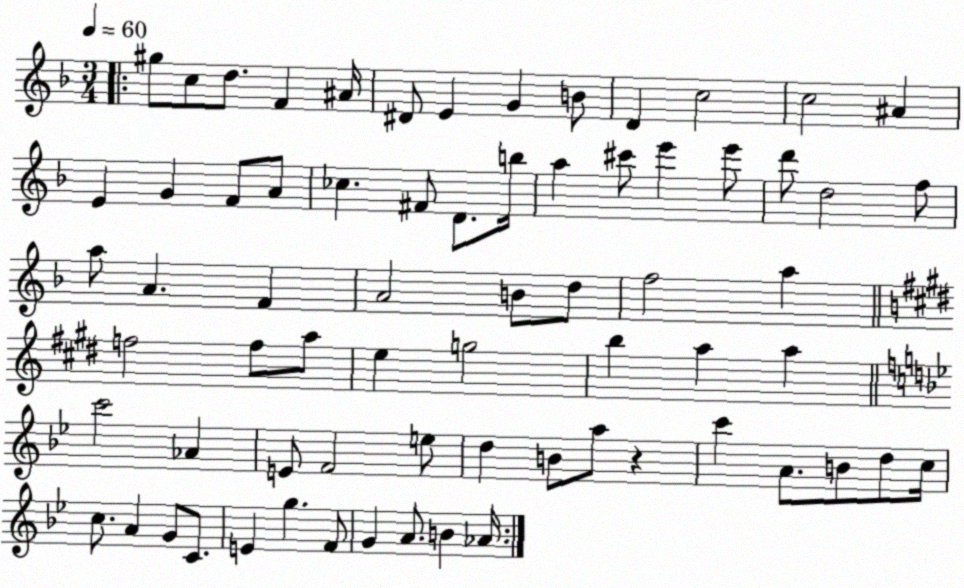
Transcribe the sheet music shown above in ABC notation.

X:1
T:
M:3/4
L:1/8
Q:1/4=60
K:F
|: ^g c d3/2 F2 ^A/2 | ^D E2 G2 =B | D2 c4 | c4 ^A2 |
E2 G2 F A | _c3 ^F D3/2 =b/2 | a2 ^c' e'2 e' | d' d4 f |
a A3 F2 | A4 =B d | f4 a2 ||
K:E
=f4 =f a | e2 =g4 | b2 a2 a2 ||
K:Bb
c'4 _A2 | =E F4 =e | d2 =B a z2 | c'2 A3/2 =B d c/2 |
c3/2 A2 G C3/2 | =E2 g3 F | G2 A3/2 =B2 _A/2 :|